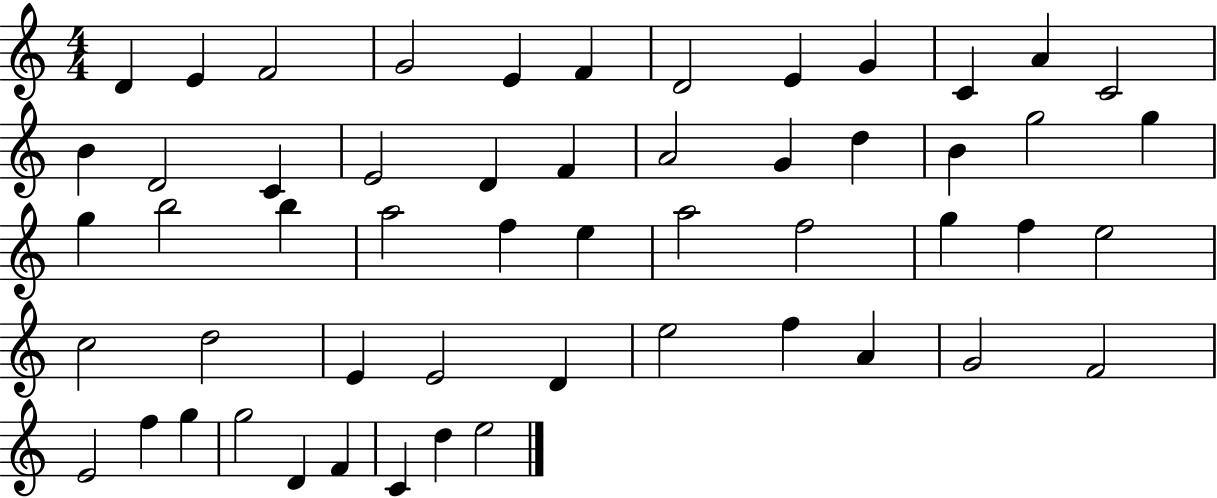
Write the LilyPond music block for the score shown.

{
  \clef treble
  \numericTimeSignature
  \time 4/4
  \key c \major
  d'4 e'4 f'2 | g'2 e'4 f'4 | d'2 e'4 g'4 | c'4 a'4 c'2 | \break b'4 d'2 c'4 | e'2 d'4 f'4 | a'2 g'4 d''4 | b'4 g''2 g''4 | \break g''4 b''2 b''4 | a''2 f''4 e''4 | a''2 f''2 | g''4 f''4 e''2 | \break c''2 d''2 | e'4 e'2 d'4 | e''2 f''4 a'4 | g'2 f'2 | \break e'2 f''4 g''4 | g''2 d'4 f'4 | c'4 d''4 e''2 | \bar "|."
}